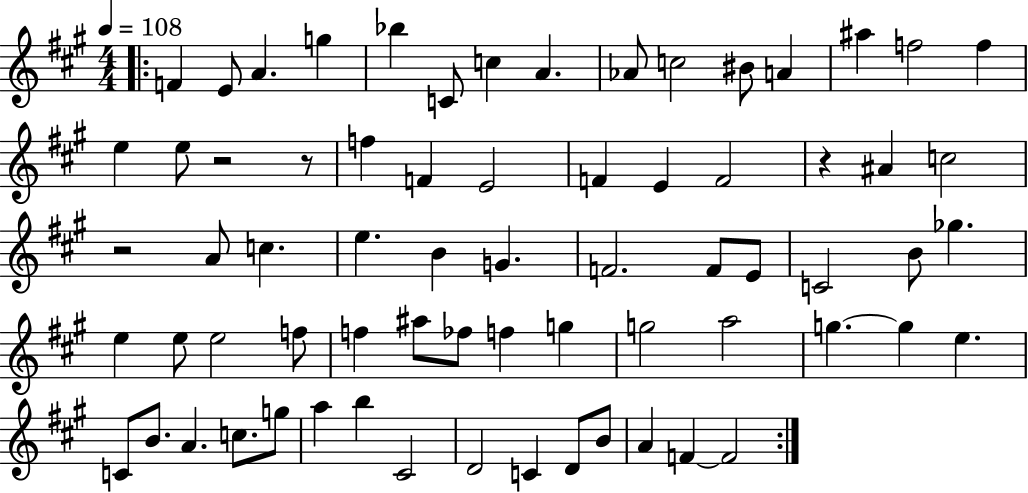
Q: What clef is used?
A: treble